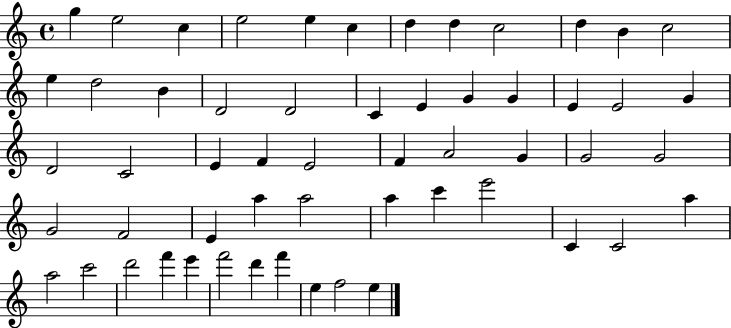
{
  \clef treble
  \time 4/4
  \defaultTimeSignature
  \key c \major
  g''4 e''2 c''4 | e''2 e''4 c''4 | d''4 d''4 c''2 | d''4 b'4 c''2 | \break e''4 d''2 b'4 | d'2 d'2 | c'4 e'4 g'4 g'4 | e'4 e'2 g'4 | \break d'2 c'2 | e'4 f'4 e'2 | f'4 a'2 g'4 | g'2 g'2 | \break g'2 f'2 | e'4 a''4 a''2 | a''4 c'''4 e'''2 | c'4 c'2 a''4 | \break a''2 c'''2 | d'''2 f'''4 e'''4 | f'''2 d'''4 f'''4 | e''4 f''2 e''4 | \break \bar "|."
}